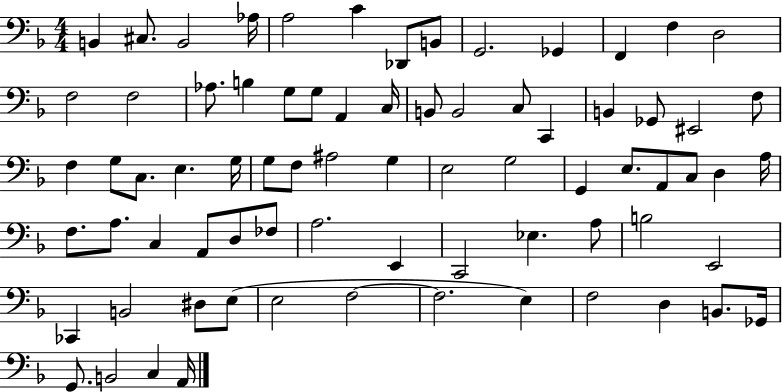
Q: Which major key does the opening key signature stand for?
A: F major